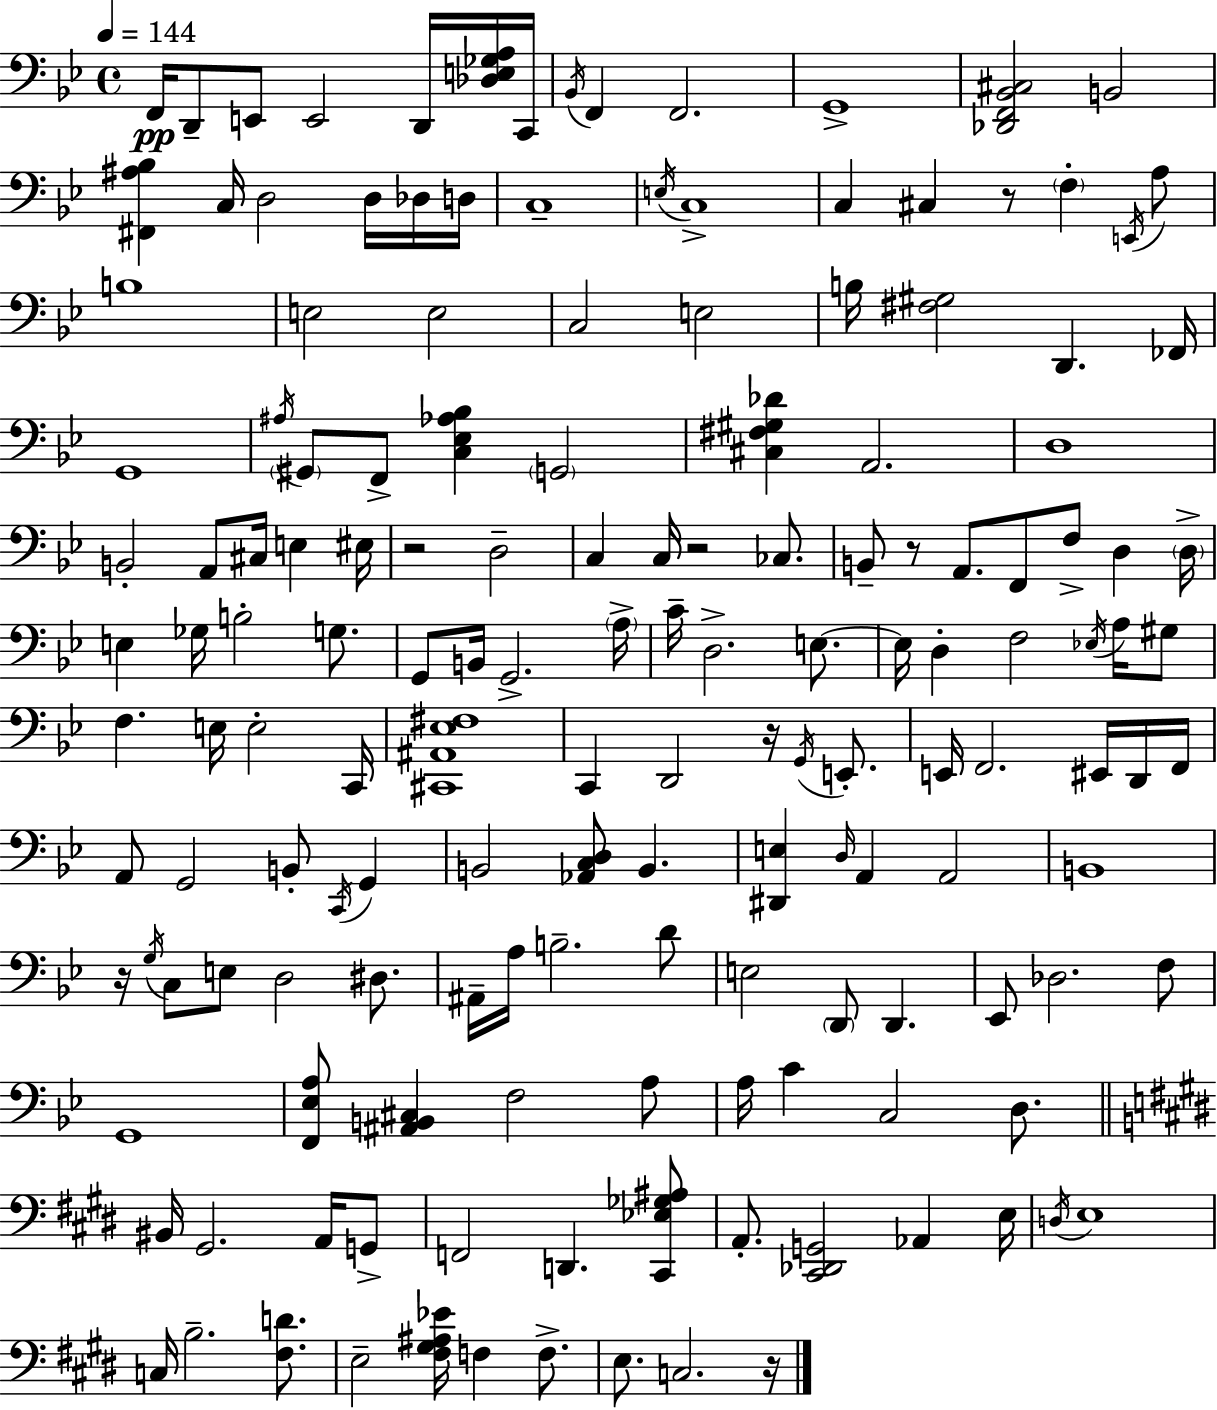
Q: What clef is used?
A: bass